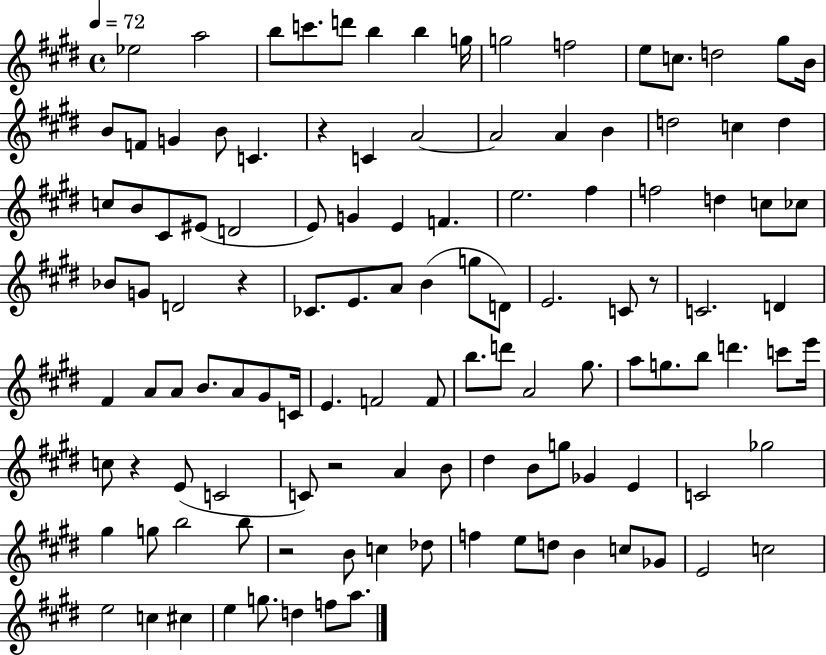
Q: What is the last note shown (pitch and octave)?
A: A5